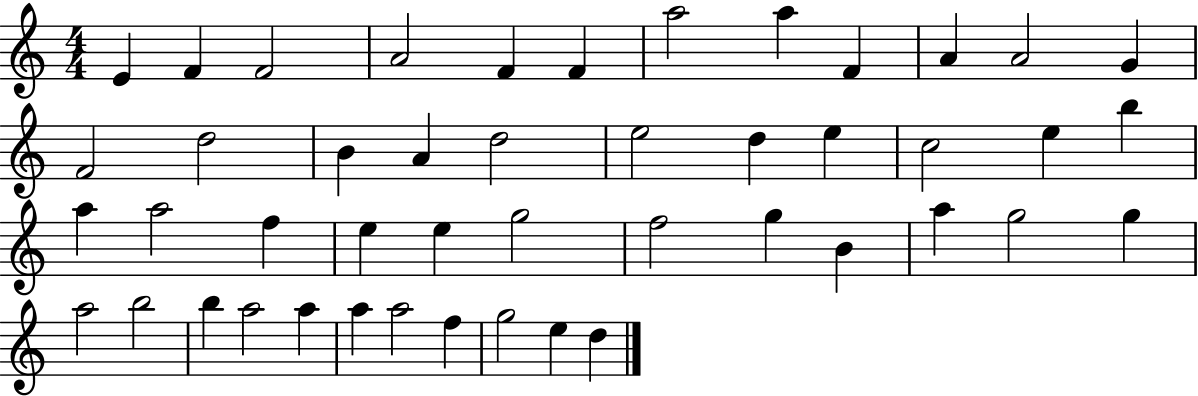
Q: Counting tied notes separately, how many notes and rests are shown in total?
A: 46